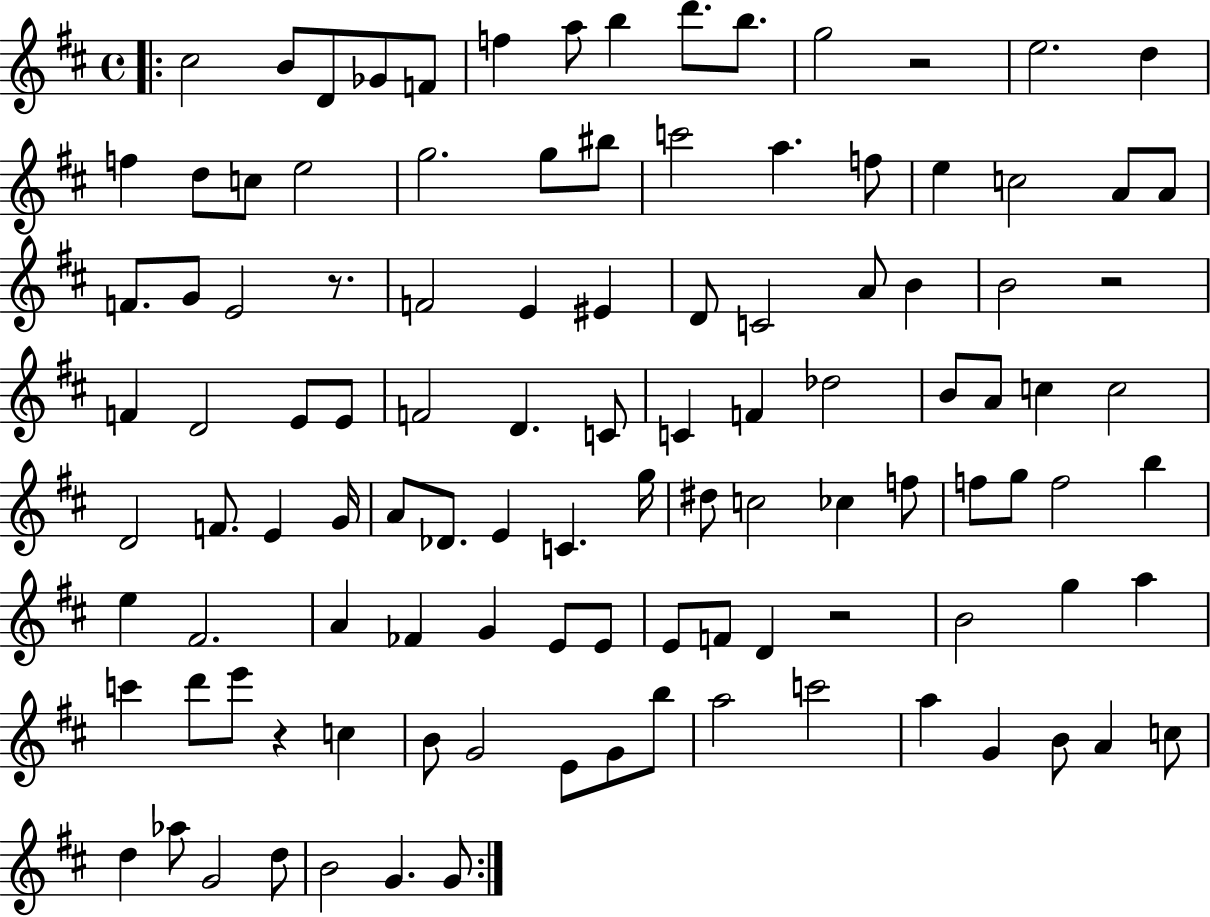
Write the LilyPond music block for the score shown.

{
  \clef treble
  \time 4/4
  \defaultTimeSignature
  \key d \major
  \repeat volta 2 { \bar ".|:" cis''2 b'8 d'8 ges'8 f'8 | f''4 a''8 b''4 d'''8. b''8. | g''2 r2 | e''2. d''4 | \break f''4 d''8 c''8 e''2 | g''2. g''8 bis''8 | c'''2 a''4. f''8 | e''4 c''2 a'8 a'8 | \break f'8. g'8 e'2 r8. | f'2 e'4 eis'4 | d'8 c'2 a'8 b'4 | b'2 r2 | \break f'4 d'2 e'8 e'8 | f'2 d'4. c'8 | c'4 f'4 des''2 | b'8 a'8 c''4 c''2 | \break d'2 f'8. e'4 g'16 | a'8 des'8. e'4 c'4. g''16 | dis''8 c''2 ces''4 f''8 | f''8 g''8 f''2 b''4 | \break e''4 fis'2. | a'4 fes'4 g'4 e'8 e'8 | e'8 f'8 d'4 r2 | b'2 g''4 a''4 | \break c'''4 d'''8 e'''8 r4 c''4 | b'8 g'2 e'8 g'8 b''8 | a''2 c'''2 | a''4 g'4 b'8 a'4 c''8 | \break d''4 aes''8 g'2 d''8 | b'2 g'4. g'8 | }
}